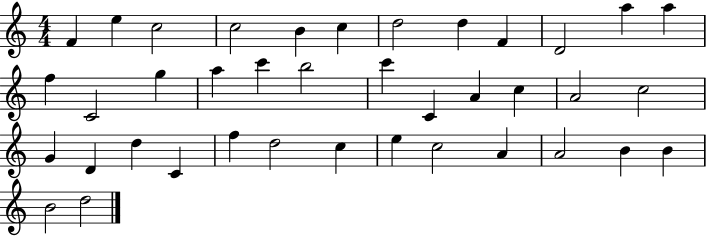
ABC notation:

X:1
T:
M:4/4
L:1/8
K:C
F2 e2 c4 | c4 B2 c2 | d4 d2 F2 | D4 a2 a2 |
f2 C4 g2 | a2 c'2 b4 | c'2 C2 A2 c2 | A4 c4 |
G2 D2 d2 C2 | f2 d4 c2 | e2 c4 A2 | A4 B2 B2 |
B4 d4 |]